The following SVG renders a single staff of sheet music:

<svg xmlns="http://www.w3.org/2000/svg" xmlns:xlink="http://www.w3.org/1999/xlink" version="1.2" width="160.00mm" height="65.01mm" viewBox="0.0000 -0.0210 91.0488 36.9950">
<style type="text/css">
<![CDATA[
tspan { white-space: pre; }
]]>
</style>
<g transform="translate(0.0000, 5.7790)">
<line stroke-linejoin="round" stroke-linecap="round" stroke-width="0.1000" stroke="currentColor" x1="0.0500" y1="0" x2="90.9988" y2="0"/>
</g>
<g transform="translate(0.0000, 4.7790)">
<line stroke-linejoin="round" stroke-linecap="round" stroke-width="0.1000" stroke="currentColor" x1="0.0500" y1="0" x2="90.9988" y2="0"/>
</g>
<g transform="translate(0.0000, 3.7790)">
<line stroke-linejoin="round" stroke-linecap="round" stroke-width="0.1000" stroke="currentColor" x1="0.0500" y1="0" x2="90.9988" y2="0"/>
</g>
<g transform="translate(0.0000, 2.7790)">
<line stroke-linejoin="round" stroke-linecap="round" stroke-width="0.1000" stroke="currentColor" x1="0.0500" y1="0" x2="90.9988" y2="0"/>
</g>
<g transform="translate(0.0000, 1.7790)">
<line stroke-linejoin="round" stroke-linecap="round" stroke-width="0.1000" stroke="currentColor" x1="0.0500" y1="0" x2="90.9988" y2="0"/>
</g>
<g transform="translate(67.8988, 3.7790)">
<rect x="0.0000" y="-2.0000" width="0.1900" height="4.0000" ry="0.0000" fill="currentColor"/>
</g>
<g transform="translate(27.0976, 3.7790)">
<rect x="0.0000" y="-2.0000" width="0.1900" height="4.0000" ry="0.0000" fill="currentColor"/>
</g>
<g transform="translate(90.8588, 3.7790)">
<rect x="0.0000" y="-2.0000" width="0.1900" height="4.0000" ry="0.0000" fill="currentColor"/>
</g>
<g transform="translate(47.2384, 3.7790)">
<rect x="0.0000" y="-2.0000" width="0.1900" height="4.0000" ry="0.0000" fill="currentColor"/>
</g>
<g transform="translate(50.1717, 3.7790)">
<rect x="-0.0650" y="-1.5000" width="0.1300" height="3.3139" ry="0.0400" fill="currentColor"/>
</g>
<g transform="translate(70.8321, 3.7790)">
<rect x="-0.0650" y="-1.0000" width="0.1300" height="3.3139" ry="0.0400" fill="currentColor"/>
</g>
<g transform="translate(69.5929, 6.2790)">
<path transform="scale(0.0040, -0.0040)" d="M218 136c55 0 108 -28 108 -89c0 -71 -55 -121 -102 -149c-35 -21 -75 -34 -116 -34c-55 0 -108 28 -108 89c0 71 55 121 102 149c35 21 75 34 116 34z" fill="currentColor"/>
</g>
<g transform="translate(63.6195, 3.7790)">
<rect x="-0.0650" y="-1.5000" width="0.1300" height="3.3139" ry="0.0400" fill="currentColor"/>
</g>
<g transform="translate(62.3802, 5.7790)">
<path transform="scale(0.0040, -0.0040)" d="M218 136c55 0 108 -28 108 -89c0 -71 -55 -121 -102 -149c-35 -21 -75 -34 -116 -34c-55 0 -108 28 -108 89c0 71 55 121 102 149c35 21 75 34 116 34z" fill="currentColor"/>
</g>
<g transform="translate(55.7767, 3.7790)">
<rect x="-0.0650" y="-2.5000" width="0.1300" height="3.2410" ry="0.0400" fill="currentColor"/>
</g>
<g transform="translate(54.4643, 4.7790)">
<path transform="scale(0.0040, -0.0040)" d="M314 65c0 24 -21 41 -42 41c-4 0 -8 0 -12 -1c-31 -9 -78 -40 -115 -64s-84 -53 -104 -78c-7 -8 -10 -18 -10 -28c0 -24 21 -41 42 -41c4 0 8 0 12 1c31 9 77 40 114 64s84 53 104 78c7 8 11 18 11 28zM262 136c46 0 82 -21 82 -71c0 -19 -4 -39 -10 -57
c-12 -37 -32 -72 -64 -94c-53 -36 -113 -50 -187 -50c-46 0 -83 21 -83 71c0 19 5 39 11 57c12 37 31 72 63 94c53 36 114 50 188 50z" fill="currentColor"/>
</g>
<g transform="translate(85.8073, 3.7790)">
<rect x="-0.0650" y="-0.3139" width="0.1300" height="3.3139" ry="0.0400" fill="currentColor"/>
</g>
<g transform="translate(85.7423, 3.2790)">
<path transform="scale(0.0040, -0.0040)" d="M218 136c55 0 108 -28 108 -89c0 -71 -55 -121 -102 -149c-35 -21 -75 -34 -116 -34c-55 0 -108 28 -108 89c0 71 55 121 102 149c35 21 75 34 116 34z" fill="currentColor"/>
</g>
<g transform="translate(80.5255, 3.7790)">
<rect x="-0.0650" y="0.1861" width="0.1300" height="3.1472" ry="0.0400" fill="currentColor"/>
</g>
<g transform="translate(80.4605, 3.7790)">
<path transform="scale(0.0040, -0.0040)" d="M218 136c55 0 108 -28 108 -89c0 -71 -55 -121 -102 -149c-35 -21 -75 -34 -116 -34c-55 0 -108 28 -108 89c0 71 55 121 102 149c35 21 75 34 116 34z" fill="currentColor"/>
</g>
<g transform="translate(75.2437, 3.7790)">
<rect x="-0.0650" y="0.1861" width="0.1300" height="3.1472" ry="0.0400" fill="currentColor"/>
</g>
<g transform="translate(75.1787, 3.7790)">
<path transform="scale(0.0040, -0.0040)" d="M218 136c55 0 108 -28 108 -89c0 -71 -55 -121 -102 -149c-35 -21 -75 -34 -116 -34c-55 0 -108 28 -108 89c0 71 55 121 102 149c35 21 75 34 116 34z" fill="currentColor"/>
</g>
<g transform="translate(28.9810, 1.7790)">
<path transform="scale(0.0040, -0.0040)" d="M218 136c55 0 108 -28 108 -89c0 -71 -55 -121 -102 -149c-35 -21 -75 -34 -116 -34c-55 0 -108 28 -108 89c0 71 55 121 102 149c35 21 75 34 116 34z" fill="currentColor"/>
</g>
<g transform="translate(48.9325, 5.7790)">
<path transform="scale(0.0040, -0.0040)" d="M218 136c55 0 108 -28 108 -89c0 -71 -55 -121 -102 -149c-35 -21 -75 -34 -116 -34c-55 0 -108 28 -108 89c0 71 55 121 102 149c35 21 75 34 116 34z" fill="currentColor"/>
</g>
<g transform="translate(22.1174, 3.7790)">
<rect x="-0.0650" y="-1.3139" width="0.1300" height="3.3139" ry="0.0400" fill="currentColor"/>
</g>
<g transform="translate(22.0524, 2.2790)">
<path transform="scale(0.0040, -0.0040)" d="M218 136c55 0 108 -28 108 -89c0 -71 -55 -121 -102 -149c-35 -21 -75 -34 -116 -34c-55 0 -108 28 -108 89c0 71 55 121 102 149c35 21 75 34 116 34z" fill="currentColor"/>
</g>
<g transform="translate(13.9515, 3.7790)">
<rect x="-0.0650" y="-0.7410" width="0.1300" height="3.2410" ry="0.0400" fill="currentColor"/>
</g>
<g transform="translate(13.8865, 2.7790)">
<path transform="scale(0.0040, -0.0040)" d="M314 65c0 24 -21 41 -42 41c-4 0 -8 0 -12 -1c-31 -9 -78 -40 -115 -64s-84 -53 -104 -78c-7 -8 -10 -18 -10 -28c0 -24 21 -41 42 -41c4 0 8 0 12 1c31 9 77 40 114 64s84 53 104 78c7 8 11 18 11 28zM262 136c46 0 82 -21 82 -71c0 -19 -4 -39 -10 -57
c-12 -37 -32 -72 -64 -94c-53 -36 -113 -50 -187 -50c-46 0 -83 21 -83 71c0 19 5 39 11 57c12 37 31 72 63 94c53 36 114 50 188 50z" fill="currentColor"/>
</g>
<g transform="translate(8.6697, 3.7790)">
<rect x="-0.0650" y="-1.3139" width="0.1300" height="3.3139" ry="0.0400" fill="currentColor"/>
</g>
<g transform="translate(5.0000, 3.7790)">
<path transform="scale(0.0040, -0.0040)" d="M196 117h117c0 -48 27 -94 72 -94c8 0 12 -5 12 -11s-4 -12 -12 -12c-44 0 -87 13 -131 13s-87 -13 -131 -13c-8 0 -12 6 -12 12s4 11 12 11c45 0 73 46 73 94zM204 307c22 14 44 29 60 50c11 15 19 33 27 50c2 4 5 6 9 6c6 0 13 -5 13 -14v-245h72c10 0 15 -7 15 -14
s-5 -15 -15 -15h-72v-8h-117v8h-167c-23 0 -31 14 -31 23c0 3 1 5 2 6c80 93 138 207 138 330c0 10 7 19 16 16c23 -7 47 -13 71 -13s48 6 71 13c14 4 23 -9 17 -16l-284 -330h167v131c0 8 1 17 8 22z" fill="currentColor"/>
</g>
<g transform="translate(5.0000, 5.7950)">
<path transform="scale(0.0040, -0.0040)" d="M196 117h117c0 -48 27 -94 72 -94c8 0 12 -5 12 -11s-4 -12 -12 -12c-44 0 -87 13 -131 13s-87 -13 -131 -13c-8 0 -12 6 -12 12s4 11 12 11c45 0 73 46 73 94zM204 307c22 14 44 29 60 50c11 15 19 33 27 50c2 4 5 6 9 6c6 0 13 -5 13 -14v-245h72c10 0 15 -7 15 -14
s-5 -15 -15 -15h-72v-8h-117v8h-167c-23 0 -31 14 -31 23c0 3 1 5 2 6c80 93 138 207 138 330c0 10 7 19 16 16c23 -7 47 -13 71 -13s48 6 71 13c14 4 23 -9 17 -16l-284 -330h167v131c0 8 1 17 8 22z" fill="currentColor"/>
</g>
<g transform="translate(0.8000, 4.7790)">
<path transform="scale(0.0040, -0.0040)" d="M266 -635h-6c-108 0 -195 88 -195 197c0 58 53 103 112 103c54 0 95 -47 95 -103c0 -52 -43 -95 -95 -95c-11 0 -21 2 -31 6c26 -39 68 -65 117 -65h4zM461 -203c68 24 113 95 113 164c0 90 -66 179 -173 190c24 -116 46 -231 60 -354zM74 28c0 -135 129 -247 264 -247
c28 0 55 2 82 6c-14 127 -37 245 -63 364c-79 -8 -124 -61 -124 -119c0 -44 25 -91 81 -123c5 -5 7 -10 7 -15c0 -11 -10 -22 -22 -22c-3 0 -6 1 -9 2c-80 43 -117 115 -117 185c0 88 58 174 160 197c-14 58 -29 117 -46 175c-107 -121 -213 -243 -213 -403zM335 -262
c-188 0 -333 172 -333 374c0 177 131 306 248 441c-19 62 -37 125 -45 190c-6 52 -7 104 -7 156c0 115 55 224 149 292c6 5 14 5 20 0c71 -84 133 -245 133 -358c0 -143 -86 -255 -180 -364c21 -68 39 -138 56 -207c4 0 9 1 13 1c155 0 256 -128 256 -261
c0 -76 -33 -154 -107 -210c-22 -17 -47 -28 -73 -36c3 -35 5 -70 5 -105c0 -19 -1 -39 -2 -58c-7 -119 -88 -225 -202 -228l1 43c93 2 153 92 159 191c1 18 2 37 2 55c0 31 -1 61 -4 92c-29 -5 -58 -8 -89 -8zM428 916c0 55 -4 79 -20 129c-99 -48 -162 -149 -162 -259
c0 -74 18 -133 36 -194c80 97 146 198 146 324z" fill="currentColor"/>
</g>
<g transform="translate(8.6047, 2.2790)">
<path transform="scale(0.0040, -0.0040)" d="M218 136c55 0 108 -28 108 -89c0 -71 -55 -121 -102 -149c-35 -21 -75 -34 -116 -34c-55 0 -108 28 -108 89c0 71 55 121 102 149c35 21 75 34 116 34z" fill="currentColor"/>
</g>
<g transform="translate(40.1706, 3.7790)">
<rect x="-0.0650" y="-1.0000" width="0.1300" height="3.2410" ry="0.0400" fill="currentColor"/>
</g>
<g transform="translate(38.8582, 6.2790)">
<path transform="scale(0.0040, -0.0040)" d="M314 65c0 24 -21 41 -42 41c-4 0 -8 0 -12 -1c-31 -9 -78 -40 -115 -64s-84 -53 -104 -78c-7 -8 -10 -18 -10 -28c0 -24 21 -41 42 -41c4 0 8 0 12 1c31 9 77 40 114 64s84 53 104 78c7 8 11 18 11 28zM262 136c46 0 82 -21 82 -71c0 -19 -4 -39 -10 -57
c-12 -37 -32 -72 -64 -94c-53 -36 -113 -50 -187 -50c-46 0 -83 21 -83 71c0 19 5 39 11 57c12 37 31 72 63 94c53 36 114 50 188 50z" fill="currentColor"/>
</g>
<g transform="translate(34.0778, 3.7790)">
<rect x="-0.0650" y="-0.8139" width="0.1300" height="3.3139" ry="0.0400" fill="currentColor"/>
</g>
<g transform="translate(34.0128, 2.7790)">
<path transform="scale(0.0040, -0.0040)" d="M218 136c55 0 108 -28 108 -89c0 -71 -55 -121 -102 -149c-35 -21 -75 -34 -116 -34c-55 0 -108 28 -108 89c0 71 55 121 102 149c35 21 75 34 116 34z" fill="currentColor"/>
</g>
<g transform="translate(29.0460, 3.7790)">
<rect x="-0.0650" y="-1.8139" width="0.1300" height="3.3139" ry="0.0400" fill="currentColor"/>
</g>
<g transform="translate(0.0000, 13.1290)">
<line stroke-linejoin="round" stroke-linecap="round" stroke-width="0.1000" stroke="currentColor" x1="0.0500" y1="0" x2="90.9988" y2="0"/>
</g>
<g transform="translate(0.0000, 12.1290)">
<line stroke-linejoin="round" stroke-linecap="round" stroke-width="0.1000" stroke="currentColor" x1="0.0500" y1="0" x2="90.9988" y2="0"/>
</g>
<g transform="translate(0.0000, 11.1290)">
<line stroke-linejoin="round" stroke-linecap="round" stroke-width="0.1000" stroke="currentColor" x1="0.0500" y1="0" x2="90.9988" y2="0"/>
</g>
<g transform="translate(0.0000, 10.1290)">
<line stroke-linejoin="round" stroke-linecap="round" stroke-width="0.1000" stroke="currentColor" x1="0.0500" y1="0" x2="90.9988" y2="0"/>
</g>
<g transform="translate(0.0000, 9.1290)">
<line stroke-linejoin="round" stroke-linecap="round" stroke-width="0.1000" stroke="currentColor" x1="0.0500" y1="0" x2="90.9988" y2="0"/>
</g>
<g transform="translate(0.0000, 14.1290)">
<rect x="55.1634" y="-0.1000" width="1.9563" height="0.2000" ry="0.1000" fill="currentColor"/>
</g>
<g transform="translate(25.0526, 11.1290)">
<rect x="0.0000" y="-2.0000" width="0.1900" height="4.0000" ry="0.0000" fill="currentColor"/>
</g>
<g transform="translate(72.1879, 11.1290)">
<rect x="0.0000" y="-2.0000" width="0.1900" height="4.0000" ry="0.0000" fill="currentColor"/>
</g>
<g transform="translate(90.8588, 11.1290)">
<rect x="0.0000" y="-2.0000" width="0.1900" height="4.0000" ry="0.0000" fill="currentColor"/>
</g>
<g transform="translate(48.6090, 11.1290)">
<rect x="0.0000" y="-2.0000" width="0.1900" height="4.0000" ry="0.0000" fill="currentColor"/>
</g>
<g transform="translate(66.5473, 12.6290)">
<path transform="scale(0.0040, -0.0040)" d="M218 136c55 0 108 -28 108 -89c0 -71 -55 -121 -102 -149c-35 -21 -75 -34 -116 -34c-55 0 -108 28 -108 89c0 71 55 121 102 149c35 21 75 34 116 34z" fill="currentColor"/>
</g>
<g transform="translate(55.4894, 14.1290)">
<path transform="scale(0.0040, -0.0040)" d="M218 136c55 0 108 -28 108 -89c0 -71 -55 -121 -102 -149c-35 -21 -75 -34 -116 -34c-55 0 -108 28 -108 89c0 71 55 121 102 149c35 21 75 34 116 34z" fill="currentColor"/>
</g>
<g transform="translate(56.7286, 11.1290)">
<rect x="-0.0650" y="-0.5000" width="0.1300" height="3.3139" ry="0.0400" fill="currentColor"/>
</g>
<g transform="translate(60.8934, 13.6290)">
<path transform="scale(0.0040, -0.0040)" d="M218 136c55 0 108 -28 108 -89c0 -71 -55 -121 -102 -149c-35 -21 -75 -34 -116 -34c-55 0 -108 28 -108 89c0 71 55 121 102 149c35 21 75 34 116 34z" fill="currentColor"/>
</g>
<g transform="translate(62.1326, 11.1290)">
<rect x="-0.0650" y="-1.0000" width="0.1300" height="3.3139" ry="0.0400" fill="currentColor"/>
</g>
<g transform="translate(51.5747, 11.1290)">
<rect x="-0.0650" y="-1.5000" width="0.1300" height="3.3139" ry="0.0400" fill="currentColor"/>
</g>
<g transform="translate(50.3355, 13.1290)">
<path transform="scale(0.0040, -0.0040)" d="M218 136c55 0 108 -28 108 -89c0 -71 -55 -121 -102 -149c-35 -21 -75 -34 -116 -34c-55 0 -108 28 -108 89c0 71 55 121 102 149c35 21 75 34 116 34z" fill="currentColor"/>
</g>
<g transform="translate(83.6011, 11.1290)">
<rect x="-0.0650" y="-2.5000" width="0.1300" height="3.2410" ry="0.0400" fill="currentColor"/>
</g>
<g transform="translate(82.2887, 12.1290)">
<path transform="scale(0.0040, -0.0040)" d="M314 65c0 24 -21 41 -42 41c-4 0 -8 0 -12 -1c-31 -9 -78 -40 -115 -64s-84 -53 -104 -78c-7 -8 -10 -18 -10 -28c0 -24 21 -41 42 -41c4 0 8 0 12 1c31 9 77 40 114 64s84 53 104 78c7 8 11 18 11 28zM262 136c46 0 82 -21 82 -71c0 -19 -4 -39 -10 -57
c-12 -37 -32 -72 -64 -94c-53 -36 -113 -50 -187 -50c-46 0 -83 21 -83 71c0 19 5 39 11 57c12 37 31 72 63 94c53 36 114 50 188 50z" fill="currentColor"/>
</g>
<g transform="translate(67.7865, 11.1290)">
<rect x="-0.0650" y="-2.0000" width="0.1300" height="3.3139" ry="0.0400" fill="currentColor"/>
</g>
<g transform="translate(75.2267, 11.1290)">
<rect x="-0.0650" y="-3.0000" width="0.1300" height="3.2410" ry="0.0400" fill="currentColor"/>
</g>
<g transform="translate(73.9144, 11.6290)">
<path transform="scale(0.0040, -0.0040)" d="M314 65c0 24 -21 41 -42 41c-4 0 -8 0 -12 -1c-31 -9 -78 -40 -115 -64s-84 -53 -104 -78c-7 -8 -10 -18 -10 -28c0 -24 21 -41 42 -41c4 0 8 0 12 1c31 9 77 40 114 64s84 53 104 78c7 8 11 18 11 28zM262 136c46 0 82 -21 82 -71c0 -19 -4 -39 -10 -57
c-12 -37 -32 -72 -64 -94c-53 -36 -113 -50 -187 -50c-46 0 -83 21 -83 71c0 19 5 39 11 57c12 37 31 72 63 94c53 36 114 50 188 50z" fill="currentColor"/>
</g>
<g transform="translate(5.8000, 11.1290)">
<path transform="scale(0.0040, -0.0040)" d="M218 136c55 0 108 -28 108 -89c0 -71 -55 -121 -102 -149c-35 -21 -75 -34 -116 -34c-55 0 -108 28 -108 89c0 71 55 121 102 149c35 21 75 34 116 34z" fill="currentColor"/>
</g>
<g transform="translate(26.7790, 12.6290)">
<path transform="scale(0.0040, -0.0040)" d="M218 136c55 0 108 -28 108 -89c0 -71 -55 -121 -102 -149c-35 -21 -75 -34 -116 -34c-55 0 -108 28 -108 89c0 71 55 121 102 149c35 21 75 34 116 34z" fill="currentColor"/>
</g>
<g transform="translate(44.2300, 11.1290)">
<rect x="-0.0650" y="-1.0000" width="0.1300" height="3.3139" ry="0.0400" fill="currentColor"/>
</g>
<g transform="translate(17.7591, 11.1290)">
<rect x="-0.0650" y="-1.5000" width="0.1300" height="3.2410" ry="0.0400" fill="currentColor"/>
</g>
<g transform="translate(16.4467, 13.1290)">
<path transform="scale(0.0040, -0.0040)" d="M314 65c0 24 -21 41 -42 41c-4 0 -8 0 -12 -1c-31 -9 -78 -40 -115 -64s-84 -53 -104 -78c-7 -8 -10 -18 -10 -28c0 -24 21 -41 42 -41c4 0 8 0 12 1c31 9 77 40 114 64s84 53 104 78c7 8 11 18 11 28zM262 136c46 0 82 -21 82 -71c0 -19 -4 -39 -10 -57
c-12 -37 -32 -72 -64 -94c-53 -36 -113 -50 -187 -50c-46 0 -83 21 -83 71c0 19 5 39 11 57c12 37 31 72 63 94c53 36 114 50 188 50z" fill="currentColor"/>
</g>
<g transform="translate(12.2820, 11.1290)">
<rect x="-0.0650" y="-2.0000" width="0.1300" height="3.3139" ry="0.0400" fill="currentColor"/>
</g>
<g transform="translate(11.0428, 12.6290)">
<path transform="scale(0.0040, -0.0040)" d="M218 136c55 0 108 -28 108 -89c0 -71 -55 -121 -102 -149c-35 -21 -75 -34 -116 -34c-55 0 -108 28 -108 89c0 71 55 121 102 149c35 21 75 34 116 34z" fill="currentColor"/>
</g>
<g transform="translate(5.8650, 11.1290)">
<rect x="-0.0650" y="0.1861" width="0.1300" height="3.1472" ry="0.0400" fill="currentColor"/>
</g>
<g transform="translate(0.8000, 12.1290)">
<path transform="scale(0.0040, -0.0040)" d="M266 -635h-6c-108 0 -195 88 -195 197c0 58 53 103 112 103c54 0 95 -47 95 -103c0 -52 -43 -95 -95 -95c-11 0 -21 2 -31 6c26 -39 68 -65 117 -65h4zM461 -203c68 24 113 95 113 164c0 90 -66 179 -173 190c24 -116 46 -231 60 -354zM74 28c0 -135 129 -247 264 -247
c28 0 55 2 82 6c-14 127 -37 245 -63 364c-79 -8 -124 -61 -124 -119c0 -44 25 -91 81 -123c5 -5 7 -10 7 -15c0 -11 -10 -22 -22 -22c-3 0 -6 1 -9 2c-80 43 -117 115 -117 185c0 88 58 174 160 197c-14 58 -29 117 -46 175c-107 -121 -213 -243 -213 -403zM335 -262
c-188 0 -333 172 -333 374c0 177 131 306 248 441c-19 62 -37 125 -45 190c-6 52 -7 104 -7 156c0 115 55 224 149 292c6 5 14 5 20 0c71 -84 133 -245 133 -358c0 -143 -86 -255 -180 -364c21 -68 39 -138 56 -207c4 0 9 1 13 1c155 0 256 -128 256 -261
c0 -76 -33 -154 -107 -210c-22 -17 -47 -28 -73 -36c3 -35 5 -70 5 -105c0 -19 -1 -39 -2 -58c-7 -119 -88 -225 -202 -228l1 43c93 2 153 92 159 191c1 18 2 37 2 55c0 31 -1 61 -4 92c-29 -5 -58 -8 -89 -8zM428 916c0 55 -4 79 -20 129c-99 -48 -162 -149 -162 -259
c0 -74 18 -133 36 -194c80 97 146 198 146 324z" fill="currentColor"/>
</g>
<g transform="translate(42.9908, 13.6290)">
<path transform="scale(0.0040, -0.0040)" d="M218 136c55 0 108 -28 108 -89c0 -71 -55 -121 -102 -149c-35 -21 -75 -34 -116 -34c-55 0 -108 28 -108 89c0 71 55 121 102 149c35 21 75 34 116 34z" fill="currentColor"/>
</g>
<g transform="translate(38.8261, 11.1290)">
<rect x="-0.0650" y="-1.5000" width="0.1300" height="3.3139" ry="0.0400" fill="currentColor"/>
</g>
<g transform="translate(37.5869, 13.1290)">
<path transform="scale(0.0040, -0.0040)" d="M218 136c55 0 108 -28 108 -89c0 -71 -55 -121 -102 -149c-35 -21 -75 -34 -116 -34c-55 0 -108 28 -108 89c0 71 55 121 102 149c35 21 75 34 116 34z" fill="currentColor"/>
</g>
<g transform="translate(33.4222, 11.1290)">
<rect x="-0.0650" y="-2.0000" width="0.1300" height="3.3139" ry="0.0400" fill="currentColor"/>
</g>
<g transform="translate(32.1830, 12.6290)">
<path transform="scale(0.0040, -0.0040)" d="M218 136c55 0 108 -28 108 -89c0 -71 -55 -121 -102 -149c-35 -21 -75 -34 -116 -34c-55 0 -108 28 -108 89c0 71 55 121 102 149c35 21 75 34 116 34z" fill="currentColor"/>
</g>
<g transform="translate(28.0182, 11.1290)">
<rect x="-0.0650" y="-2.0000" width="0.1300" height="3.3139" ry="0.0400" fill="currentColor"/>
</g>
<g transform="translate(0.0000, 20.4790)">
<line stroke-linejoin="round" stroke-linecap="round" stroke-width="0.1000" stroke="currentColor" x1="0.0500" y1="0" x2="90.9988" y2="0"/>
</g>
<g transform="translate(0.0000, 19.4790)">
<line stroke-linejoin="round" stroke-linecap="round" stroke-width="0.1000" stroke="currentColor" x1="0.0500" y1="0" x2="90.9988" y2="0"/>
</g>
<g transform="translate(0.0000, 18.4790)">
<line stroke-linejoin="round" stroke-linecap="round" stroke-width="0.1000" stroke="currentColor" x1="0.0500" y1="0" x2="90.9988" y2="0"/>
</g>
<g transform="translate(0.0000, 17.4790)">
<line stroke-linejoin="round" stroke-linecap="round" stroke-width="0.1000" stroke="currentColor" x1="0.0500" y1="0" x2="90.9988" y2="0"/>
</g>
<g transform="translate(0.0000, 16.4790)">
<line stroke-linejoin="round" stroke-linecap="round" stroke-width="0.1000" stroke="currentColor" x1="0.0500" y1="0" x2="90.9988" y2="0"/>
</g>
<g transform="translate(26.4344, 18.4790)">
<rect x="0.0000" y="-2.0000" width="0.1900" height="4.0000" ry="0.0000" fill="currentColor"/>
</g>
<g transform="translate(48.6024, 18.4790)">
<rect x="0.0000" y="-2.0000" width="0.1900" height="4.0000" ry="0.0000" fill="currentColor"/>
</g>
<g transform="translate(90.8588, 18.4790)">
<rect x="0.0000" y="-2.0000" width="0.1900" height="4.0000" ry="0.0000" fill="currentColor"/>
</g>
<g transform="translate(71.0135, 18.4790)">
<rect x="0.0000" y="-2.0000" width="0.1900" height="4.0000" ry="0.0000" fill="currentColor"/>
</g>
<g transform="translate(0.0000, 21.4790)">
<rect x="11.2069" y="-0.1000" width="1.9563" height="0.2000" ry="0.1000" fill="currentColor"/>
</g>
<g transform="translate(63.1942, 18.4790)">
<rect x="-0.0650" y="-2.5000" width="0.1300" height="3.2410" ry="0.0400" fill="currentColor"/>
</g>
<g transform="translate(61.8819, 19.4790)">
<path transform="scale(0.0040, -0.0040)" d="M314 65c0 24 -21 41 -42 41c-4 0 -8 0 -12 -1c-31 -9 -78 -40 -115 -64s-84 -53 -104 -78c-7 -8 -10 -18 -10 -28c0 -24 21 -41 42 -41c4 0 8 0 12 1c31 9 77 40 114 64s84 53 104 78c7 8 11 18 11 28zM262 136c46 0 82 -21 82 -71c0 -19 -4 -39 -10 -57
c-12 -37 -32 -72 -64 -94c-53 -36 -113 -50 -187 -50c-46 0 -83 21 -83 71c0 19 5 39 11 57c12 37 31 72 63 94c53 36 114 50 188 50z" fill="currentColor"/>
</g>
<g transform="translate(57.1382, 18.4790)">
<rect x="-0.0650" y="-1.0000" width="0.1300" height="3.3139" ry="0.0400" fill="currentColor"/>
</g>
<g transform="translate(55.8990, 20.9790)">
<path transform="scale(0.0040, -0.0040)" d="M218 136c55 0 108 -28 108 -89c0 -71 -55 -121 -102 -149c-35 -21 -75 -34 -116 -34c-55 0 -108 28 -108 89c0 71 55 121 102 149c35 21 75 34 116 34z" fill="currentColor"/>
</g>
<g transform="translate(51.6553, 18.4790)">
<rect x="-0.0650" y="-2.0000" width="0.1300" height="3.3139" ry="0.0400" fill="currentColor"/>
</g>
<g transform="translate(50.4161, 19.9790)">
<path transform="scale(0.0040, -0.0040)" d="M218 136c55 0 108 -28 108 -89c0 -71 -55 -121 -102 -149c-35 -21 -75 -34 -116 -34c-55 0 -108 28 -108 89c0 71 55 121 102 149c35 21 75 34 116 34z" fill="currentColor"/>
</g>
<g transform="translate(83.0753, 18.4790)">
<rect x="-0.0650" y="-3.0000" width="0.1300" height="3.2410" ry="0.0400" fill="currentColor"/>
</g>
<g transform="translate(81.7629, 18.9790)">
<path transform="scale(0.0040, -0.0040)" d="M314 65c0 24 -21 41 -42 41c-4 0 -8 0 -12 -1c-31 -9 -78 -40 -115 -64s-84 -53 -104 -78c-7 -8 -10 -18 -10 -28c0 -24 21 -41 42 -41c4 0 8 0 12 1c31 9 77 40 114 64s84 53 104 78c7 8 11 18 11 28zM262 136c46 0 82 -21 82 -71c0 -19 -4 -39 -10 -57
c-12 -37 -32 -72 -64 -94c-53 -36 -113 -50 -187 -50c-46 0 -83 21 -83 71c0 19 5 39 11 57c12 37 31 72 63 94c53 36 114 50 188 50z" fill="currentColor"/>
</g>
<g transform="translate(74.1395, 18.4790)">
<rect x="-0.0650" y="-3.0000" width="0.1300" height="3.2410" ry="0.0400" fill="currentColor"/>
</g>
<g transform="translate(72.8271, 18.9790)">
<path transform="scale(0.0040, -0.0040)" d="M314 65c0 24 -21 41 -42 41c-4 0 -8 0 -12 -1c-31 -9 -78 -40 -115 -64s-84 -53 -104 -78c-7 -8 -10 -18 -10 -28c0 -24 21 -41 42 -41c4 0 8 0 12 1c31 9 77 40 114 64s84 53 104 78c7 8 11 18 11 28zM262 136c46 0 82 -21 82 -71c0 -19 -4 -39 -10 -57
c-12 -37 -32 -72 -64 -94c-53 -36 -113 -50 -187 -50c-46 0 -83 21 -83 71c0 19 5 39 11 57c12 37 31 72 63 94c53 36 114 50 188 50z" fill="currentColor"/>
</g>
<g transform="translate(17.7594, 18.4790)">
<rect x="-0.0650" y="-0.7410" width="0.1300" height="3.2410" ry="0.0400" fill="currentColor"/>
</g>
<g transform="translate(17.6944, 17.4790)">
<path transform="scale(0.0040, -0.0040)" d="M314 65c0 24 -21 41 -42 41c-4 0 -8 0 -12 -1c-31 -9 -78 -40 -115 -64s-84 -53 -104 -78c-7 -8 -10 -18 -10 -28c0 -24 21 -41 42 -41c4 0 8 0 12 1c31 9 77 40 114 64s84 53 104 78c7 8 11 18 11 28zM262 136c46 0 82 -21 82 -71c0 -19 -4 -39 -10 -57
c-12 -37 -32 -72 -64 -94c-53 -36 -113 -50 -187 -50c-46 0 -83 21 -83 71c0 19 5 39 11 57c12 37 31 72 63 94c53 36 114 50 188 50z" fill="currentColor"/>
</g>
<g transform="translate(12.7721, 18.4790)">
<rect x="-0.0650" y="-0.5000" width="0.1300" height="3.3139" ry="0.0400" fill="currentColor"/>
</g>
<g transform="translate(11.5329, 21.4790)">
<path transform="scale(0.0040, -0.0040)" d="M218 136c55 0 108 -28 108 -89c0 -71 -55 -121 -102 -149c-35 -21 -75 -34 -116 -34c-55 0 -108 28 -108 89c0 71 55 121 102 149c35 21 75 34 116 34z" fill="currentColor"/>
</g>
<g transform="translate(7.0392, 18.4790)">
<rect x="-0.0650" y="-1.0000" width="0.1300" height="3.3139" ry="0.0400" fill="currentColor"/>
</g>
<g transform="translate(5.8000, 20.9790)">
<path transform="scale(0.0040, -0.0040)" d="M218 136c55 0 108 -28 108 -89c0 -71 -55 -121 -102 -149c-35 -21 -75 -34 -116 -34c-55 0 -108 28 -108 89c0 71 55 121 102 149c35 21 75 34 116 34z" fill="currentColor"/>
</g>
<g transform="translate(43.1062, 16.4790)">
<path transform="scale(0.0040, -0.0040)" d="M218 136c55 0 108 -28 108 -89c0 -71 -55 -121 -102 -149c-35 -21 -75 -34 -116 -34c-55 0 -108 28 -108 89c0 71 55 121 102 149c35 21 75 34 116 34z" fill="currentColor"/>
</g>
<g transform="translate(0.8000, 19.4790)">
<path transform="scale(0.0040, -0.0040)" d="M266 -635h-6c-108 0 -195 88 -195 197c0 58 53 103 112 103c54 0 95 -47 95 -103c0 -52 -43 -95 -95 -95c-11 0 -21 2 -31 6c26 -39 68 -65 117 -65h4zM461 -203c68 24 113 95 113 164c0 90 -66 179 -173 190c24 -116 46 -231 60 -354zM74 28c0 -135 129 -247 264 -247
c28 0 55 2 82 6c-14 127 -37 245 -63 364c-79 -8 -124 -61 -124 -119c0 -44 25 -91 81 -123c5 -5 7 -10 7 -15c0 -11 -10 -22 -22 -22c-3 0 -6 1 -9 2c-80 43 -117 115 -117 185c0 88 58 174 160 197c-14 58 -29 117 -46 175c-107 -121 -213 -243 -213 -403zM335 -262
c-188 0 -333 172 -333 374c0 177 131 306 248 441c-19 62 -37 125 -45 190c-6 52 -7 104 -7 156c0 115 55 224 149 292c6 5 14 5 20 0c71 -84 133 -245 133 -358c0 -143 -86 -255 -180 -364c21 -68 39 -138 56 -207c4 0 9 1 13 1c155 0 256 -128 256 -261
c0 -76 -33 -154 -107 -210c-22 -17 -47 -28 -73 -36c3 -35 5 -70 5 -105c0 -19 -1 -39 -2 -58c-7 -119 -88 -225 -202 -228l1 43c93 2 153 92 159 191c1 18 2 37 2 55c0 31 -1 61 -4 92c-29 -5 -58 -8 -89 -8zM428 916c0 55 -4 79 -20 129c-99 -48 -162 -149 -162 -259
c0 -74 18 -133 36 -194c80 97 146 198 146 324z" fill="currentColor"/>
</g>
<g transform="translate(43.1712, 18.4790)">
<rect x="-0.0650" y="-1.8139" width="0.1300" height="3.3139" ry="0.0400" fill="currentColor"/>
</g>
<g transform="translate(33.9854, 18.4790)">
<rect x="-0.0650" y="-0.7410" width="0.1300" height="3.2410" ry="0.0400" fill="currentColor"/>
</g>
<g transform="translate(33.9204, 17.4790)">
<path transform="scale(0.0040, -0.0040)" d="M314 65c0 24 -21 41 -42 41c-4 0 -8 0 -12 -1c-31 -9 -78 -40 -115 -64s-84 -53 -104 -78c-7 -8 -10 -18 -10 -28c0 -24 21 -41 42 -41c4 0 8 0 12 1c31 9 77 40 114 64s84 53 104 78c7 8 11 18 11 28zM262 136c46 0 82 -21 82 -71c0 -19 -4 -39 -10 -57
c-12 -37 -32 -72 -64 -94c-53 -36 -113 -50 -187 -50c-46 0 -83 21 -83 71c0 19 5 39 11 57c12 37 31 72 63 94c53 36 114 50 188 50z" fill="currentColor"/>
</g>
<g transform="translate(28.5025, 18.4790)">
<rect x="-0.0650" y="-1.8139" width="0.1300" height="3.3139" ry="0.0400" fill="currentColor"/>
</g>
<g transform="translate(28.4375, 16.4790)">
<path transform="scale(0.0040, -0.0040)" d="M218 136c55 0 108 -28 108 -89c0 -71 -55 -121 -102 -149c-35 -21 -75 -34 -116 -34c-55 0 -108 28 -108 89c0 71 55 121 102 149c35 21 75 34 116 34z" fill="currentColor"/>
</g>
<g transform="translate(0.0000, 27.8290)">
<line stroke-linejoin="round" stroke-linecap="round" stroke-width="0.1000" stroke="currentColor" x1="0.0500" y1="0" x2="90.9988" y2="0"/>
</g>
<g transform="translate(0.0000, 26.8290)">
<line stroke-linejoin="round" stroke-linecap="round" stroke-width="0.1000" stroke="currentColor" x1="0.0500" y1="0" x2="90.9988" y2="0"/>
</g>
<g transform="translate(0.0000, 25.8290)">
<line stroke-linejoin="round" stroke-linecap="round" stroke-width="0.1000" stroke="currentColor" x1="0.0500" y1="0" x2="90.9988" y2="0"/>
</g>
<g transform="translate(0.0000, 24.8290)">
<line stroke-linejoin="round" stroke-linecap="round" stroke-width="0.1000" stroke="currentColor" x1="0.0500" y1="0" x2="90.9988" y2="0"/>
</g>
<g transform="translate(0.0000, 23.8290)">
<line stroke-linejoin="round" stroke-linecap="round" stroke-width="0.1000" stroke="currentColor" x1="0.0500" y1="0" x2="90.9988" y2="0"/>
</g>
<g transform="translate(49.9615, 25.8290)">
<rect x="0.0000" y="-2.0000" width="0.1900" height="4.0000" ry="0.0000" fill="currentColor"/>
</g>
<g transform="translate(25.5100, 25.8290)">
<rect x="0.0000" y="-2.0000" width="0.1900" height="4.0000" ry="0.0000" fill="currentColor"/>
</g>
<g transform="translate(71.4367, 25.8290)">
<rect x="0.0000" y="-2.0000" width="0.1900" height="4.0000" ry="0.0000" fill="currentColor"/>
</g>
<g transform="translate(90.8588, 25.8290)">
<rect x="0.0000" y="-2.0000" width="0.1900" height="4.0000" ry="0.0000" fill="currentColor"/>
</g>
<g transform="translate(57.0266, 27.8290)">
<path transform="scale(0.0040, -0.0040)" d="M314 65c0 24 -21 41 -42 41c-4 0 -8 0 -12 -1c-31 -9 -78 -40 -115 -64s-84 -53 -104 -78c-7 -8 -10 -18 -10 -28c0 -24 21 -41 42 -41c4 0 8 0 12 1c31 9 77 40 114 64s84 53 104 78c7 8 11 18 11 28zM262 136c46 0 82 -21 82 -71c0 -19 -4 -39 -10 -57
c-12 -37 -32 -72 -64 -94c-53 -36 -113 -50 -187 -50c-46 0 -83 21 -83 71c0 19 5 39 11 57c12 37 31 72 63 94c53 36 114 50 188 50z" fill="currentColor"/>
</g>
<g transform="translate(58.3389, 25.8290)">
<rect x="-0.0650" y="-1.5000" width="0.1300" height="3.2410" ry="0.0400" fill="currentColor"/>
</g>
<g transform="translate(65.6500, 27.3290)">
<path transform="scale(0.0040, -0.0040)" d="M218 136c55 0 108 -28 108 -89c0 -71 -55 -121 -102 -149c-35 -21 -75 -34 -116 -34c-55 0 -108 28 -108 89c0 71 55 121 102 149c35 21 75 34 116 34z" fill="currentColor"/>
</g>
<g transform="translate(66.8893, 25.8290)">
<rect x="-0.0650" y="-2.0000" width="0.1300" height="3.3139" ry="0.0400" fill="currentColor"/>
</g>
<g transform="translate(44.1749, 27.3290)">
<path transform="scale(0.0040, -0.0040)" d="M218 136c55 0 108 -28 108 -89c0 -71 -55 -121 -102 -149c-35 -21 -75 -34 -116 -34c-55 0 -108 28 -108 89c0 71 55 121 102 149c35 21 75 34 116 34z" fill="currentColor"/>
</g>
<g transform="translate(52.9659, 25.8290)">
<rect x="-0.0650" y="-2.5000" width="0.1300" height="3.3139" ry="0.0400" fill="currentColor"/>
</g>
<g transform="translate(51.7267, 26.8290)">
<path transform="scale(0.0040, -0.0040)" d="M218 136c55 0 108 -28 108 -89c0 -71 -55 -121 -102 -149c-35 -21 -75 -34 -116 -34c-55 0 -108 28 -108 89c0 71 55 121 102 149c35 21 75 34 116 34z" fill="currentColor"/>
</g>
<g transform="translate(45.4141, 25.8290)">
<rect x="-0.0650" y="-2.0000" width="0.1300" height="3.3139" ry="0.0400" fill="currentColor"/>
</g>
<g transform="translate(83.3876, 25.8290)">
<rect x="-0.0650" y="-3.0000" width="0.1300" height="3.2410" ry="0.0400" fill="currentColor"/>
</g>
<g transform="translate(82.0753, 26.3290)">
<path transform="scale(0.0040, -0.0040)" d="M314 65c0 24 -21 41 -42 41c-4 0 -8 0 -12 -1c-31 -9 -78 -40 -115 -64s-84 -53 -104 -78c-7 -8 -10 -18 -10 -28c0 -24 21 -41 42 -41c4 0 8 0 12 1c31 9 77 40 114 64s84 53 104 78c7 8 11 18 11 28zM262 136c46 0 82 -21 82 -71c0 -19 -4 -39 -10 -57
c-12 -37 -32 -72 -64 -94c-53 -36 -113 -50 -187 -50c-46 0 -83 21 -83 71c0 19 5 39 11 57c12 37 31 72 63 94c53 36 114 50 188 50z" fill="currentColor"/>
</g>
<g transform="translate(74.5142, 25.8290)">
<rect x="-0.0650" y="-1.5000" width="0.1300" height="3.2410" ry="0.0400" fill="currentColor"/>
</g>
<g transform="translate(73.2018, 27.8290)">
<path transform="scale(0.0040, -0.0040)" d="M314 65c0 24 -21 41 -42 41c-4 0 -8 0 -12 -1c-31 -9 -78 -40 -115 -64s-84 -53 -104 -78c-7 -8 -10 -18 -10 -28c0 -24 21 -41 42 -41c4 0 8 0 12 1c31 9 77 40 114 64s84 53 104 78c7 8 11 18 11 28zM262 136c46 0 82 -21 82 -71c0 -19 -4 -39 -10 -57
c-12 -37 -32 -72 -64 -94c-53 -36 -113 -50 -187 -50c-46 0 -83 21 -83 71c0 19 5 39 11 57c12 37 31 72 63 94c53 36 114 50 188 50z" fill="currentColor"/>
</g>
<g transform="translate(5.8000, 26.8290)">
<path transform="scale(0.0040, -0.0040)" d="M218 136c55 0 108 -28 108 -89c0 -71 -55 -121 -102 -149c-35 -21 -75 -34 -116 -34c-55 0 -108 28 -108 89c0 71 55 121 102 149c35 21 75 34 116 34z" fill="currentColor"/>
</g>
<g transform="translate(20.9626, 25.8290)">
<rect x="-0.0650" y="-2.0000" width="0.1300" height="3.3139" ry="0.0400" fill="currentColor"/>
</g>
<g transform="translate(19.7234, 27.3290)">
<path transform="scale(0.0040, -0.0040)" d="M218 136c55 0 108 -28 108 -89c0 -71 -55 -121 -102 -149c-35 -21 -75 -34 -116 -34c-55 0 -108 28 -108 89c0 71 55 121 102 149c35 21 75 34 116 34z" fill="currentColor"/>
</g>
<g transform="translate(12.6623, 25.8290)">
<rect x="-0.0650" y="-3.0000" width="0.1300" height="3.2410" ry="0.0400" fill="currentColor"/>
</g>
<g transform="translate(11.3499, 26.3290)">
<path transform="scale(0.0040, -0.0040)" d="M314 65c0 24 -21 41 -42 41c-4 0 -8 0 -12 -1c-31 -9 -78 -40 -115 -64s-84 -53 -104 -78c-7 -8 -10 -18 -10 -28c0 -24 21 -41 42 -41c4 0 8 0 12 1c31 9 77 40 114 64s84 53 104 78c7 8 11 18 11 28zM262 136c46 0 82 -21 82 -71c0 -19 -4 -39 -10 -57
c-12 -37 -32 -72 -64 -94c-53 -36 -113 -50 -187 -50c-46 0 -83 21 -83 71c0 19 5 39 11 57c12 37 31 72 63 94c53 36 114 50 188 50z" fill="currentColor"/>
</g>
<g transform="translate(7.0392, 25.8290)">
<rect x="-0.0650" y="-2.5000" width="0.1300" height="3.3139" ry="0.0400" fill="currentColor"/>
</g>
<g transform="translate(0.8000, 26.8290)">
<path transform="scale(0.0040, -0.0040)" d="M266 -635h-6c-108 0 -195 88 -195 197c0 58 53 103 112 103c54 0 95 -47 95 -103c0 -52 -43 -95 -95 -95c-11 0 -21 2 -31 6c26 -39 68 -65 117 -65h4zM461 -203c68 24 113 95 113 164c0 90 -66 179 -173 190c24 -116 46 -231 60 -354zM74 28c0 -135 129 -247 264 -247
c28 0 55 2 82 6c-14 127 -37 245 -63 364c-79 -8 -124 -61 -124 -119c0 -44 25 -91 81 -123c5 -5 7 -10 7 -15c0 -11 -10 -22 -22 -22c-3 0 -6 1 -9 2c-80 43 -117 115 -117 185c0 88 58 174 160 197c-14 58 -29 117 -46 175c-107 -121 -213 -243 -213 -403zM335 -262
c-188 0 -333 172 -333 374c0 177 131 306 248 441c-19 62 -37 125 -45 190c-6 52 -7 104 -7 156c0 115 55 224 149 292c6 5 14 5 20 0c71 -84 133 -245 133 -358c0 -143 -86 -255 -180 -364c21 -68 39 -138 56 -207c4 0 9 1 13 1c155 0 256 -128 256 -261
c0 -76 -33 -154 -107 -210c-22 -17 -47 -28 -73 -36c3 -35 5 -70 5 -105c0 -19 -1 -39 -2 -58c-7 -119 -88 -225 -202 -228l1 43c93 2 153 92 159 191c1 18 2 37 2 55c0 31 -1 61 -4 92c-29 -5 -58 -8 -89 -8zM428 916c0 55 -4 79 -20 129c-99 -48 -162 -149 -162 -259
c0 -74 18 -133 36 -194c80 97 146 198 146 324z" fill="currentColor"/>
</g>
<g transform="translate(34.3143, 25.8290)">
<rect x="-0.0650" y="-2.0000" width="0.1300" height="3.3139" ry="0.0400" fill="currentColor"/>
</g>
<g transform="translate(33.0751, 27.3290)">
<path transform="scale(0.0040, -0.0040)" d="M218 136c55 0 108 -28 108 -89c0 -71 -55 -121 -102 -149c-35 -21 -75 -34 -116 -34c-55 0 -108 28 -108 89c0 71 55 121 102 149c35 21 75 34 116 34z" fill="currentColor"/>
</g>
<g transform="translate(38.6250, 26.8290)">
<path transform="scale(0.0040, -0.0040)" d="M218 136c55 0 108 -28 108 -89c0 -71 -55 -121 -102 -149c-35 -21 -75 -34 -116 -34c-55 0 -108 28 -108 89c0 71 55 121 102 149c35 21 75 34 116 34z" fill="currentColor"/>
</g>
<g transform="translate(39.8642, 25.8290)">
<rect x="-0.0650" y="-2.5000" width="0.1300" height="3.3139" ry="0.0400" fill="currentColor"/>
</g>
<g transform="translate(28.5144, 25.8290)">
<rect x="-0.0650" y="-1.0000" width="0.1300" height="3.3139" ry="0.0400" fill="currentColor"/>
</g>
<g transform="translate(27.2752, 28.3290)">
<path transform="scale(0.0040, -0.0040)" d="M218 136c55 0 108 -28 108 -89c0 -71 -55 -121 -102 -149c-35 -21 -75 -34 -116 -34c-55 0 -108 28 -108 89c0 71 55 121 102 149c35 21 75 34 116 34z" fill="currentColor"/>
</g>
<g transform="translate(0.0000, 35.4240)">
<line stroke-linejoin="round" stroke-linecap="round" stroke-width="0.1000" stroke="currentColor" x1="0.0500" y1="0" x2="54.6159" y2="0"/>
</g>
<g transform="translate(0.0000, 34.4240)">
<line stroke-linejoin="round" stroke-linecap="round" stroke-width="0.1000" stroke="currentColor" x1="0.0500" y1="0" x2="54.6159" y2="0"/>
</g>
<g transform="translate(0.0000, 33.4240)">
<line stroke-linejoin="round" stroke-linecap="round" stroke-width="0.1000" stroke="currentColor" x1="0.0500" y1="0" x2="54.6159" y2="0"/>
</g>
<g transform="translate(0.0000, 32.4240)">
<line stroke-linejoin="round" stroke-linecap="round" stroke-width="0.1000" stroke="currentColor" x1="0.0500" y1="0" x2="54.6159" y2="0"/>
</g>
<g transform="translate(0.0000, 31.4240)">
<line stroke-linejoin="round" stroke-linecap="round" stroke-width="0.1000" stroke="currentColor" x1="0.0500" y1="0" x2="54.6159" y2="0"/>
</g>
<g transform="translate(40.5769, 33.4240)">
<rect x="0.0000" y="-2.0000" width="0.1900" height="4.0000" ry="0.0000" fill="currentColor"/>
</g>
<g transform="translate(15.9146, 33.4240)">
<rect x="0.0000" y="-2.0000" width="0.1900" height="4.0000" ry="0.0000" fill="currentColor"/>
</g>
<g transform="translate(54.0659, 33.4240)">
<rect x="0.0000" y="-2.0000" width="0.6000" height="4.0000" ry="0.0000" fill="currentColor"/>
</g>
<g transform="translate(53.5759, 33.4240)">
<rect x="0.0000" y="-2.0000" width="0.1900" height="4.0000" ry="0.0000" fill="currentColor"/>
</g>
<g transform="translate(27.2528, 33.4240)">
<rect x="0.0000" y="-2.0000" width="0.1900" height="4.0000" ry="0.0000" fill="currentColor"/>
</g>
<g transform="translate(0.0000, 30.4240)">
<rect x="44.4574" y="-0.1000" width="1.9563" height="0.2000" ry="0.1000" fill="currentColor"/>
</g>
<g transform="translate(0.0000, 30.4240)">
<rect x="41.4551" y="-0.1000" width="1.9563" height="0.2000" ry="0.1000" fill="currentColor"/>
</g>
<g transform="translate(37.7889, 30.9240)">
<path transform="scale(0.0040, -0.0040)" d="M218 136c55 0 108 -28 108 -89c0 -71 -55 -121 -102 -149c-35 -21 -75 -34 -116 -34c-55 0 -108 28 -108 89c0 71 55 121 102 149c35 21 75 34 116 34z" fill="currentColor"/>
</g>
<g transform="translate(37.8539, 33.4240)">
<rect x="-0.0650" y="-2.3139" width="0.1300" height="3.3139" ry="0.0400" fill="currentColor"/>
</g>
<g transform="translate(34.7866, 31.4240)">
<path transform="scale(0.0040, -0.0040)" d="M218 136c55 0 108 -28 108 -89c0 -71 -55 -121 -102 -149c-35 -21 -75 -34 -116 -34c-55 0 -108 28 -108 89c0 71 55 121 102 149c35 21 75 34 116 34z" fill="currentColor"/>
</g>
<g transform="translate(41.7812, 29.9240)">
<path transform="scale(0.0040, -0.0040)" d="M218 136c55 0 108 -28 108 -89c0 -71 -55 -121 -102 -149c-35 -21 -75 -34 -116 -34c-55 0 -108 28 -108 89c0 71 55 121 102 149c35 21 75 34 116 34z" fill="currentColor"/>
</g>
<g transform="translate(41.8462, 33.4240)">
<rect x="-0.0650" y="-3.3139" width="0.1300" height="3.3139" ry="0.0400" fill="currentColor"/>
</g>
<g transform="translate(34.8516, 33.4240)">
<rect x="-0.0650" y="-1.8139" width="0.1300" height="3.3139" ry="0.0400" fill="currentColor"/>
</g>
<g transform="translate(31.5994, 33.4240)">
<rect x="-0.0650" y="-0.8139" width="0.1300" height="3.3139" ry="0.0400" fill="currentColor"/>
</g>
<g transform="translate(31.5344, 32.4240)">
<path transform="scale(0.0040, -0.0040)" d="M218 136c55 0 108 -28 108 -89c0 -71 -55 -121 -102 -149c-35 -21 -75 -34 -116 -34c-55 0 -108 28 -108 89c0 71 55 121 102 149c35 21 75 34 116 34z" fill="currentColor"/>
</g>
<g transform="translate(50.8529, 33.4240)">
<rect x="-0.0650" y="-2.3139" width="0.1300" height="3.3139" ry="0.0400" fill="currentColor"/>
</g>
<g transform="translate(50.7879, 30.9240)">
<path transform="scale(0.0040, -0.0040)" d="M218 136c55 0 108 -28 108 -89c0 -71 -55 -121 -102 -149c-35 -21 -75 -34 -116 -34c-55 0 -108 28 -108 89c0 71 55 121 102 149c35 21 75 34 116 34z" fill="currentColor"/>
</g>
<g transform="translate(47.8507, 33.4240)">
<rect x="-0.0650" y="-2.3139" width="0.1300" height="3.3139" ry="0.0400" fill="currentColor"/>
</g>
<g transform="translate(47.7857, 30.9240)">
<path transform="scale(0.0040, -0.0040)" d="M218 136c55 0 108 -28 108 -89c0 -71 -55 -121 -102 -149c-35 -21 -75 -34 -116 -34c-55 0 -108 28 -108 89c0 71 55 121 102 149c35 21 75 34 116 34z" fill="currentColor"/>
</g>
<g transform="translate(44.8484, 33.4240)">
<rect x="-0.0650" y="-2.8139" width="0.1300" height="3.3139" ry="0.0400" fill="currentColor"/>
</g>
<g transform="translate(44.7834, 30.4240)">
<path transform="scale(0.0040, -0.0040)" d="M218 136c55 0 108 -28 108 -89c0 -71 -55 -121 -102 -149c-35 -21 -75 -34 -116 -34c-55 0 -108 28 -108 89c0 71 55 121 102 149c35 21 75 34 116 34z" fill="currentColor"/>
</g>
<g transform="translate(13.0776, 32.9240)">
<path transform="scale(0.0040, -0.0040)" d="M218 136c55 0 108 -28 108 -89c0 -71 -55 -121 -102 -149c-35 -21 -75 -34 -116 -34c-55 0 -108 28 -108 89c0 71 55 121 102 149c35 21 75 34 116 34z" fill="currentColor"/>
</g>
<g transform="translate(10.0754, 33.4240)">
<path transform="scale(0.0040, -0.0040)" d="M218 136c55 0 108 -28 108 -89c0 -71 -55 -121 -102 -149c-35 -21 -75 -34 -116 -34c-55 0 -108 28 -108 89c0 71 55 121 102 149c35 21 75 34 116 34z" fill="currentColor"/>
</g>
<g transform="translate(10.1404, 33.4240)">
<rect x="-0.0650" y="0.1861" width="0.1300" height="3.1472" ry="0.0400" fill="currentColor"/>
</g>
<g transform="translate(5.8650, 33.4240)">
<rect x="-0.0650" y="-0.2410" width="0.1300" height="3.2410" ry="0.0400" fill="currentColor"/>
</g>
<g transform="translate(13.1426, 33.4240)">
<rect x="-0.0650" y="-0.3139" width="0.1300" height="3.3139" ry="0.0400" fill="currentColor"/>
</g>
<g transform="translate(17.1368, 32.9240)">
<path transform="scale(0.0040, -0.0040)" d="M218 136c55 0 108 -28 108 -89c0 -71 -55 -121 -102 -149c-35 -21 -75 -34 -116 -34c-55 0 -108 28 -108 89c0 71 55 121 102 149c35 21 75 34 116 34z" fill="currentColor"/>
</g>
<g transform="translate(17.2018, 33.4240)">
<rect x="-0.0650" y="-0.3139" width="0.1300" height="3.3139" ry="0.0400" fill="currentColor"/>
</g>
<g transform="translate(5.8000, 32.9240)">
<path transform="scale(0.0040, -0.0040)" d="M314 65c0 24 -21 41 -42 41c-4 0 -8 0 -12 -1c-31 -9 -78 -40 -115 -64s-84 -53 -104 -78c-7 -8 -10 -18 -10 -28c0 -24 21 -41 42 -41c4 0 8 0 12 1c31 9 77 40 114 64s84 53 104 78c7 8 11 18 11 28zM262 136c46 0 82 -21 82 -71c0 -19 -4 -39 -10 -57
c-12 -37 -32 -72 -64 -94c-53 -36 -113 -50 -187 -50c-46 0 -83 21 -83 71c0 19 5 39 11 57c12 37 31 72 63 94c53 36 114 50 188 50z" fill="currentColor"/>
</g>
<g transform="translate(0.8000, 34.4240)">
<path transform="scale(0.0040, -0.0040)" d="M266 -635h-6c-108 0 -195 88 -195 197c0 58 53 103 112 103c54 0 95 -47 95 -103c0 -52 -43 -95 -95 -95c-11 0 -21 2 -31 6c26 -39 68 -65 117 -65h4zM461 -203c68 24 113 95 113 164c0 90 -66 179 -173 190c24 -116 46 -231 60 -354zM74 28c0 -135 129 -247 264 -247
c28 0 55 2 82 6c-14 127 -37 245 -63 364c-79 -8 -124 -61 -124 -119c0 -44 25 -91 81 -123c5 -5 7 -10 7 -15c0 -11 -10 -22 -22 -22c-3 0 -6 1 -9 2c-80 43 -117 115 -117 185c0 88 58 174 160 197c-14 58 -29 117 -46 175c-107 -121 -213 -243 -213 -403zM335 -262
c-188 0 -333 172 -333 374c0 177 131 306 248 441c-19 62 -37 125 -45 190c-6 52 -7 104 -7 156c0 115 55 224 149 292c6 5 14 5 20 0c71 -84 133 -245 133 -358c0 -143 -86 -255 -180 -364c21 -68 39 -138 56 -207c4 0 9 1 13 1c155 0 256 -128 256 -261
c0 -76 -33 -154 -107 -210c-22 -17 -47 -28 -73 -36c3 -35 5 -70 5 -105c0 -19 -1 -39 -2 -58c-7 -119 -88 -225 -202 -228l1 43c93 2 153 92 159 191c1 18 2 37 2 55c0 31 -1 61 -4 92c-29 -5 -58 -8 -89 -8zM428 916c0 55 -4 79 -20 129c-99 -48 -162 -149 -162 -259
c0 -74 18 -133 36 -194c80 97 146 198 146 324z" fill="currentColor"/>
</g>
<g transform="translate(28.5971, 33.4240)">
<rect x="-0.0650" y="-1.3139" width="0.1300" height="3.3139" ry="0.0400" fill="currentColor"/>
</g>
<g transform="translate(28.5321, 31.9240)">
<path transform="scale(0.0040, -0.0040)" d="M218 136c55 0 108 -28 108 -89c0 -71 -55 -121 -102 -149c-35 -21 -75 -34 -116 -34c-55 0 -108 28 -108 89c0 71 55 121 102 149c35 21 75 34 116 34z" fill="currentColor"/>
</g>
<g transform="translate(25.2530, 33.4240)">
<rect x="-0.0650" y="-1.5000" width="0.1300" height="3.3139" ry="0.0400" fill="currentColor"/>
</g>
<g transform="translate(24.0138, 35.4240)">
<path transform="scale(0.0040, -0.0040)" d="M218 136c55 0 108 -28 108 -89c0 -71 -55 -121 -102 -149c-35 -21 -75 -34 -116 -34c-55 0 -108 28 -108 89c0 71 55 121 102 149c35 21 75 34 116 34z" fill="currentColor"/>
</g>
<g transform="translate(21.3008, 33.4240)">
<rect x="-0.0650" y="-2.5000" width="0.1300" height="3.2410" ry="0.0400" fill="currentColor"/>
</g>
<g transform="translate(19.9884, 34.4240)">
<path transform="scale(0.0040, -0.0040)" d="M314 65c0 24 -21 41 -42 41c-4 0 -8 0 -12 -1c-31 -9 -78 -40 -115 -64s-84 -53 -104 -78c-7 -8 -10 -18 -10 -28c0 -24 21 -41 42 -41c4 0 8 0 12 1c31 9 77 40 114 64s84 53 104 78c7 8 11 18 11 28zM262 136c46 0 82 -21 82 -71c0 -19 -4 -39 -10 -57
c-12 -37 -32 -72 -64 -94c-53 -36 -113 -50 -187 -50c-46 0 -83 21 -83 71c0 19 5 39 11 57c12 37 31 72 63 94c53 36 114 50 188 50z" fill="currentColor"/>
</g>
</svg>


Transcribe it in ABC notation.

X:1
T:
M:4/4
L:1/8
K:C
e2 d4 e2 | f2 d2 D4 | E2 G4 E2 | D2 B2 B2 c2 |
B2 F2 E4 | F2 F2 E2 D2 | E2 C2 D2 F2 | A4 G4 |
D2 C2 d4 | f2 d4 f2 | F2 D2 G4 | A4 A4 |
G2 A4 F2 | D2 F2 G2 F2 | G2 E4 F2 | E4 A4 |
c4 B2 c2 | c2 G4 E2 | e2 d2 f2 g2 | b2 a2 g2 g2 |]